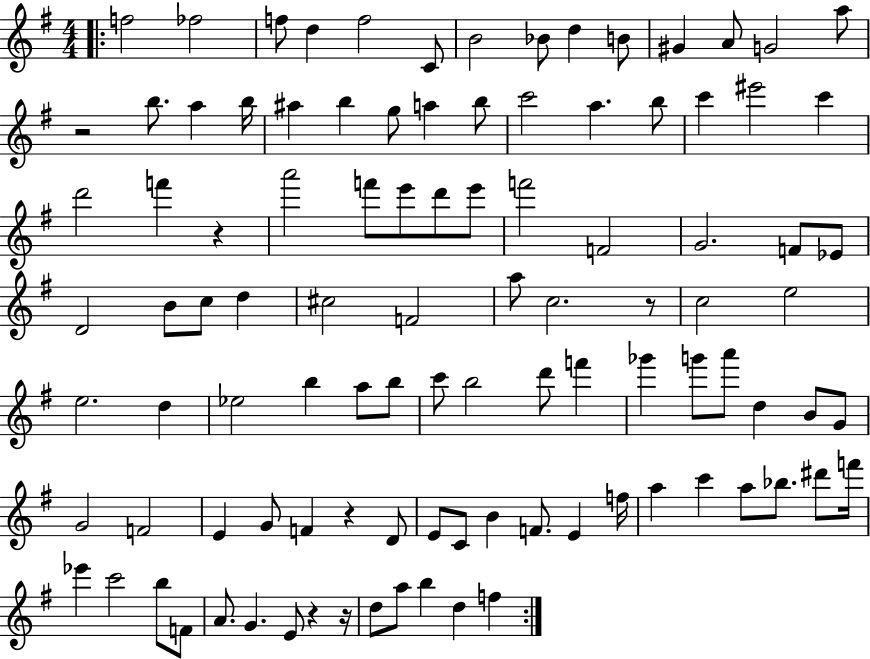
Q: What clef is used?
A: treble